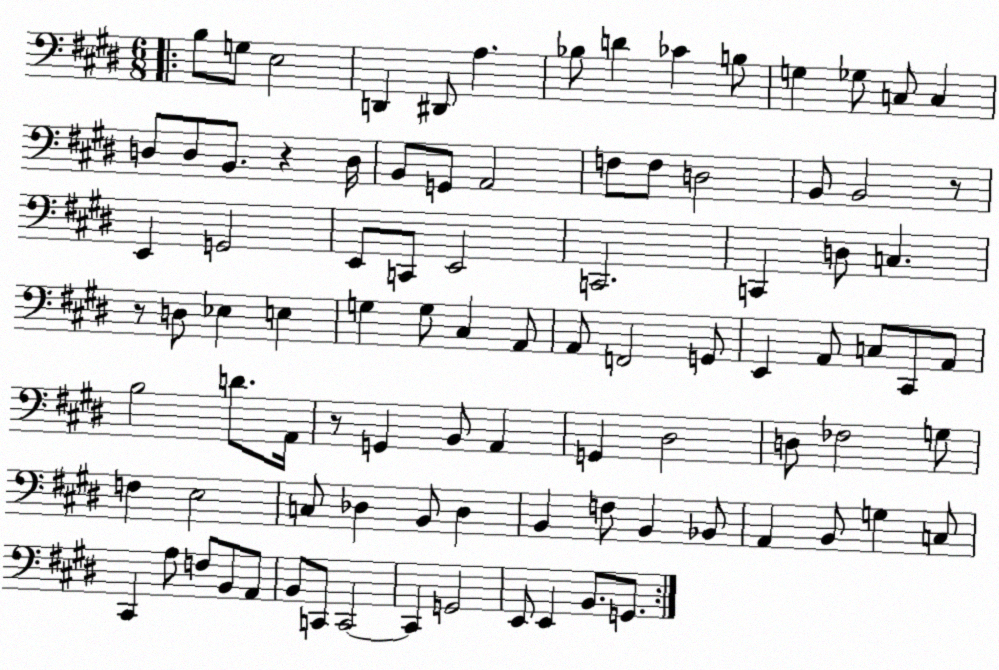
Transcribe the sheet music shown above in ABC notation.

X:1
T:
M:6/8
L:1/8
K:E clef=bass
|: B, =G, E,4 | =D,,2 ^D,, A,3 | _B, =D2 _C2 =B, | =G,2 _G, =C, =C,2 |
=D, =D, B,,3/2 z2 =D,/2 | B,, =G,, A,,4 | =F, =F, =D,4 | B,, B,,4 z |
E,,2 =G,,4 | E,, =C,, E,,4 | =C,,6 | =C,,2 =D, =C,3 |
z =D, _E,2 =E,2 | =G,2 =G, C,2 A,, | A,, =F,,4 =G,, | E,,2 A,, =C, ^C,, A,, |
B,4 =D3/2 A,,/2 | z =G,,2 B,, A,,2 | =G,,2 D,4 | =D, _F,4 =G, |
=F,2 E,4 | =C, _D,2 B,, _D,2 | B,,2 =F, B,,2 _B,, | A,,2 B,, =G,2 =C, |
C,,2 A, =F, B,, A,, | B,, =C,, =C,,4- | =C,,2 =G,,4 | E,, E,,2 B,,3/2 =G,,3/2 :|